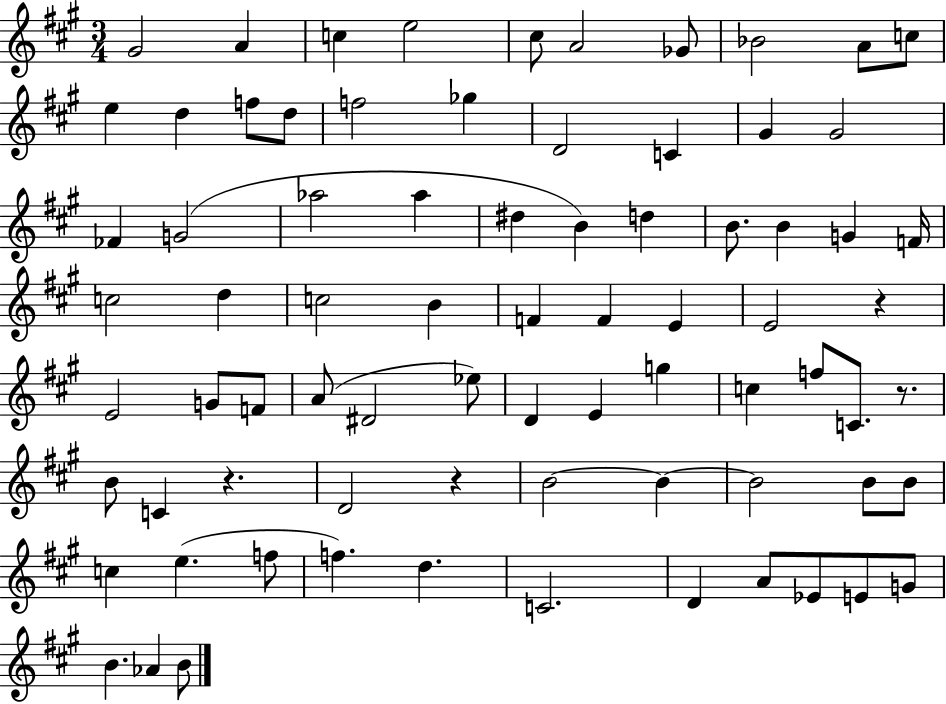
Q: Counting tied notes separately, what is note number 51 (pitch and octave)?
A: C4